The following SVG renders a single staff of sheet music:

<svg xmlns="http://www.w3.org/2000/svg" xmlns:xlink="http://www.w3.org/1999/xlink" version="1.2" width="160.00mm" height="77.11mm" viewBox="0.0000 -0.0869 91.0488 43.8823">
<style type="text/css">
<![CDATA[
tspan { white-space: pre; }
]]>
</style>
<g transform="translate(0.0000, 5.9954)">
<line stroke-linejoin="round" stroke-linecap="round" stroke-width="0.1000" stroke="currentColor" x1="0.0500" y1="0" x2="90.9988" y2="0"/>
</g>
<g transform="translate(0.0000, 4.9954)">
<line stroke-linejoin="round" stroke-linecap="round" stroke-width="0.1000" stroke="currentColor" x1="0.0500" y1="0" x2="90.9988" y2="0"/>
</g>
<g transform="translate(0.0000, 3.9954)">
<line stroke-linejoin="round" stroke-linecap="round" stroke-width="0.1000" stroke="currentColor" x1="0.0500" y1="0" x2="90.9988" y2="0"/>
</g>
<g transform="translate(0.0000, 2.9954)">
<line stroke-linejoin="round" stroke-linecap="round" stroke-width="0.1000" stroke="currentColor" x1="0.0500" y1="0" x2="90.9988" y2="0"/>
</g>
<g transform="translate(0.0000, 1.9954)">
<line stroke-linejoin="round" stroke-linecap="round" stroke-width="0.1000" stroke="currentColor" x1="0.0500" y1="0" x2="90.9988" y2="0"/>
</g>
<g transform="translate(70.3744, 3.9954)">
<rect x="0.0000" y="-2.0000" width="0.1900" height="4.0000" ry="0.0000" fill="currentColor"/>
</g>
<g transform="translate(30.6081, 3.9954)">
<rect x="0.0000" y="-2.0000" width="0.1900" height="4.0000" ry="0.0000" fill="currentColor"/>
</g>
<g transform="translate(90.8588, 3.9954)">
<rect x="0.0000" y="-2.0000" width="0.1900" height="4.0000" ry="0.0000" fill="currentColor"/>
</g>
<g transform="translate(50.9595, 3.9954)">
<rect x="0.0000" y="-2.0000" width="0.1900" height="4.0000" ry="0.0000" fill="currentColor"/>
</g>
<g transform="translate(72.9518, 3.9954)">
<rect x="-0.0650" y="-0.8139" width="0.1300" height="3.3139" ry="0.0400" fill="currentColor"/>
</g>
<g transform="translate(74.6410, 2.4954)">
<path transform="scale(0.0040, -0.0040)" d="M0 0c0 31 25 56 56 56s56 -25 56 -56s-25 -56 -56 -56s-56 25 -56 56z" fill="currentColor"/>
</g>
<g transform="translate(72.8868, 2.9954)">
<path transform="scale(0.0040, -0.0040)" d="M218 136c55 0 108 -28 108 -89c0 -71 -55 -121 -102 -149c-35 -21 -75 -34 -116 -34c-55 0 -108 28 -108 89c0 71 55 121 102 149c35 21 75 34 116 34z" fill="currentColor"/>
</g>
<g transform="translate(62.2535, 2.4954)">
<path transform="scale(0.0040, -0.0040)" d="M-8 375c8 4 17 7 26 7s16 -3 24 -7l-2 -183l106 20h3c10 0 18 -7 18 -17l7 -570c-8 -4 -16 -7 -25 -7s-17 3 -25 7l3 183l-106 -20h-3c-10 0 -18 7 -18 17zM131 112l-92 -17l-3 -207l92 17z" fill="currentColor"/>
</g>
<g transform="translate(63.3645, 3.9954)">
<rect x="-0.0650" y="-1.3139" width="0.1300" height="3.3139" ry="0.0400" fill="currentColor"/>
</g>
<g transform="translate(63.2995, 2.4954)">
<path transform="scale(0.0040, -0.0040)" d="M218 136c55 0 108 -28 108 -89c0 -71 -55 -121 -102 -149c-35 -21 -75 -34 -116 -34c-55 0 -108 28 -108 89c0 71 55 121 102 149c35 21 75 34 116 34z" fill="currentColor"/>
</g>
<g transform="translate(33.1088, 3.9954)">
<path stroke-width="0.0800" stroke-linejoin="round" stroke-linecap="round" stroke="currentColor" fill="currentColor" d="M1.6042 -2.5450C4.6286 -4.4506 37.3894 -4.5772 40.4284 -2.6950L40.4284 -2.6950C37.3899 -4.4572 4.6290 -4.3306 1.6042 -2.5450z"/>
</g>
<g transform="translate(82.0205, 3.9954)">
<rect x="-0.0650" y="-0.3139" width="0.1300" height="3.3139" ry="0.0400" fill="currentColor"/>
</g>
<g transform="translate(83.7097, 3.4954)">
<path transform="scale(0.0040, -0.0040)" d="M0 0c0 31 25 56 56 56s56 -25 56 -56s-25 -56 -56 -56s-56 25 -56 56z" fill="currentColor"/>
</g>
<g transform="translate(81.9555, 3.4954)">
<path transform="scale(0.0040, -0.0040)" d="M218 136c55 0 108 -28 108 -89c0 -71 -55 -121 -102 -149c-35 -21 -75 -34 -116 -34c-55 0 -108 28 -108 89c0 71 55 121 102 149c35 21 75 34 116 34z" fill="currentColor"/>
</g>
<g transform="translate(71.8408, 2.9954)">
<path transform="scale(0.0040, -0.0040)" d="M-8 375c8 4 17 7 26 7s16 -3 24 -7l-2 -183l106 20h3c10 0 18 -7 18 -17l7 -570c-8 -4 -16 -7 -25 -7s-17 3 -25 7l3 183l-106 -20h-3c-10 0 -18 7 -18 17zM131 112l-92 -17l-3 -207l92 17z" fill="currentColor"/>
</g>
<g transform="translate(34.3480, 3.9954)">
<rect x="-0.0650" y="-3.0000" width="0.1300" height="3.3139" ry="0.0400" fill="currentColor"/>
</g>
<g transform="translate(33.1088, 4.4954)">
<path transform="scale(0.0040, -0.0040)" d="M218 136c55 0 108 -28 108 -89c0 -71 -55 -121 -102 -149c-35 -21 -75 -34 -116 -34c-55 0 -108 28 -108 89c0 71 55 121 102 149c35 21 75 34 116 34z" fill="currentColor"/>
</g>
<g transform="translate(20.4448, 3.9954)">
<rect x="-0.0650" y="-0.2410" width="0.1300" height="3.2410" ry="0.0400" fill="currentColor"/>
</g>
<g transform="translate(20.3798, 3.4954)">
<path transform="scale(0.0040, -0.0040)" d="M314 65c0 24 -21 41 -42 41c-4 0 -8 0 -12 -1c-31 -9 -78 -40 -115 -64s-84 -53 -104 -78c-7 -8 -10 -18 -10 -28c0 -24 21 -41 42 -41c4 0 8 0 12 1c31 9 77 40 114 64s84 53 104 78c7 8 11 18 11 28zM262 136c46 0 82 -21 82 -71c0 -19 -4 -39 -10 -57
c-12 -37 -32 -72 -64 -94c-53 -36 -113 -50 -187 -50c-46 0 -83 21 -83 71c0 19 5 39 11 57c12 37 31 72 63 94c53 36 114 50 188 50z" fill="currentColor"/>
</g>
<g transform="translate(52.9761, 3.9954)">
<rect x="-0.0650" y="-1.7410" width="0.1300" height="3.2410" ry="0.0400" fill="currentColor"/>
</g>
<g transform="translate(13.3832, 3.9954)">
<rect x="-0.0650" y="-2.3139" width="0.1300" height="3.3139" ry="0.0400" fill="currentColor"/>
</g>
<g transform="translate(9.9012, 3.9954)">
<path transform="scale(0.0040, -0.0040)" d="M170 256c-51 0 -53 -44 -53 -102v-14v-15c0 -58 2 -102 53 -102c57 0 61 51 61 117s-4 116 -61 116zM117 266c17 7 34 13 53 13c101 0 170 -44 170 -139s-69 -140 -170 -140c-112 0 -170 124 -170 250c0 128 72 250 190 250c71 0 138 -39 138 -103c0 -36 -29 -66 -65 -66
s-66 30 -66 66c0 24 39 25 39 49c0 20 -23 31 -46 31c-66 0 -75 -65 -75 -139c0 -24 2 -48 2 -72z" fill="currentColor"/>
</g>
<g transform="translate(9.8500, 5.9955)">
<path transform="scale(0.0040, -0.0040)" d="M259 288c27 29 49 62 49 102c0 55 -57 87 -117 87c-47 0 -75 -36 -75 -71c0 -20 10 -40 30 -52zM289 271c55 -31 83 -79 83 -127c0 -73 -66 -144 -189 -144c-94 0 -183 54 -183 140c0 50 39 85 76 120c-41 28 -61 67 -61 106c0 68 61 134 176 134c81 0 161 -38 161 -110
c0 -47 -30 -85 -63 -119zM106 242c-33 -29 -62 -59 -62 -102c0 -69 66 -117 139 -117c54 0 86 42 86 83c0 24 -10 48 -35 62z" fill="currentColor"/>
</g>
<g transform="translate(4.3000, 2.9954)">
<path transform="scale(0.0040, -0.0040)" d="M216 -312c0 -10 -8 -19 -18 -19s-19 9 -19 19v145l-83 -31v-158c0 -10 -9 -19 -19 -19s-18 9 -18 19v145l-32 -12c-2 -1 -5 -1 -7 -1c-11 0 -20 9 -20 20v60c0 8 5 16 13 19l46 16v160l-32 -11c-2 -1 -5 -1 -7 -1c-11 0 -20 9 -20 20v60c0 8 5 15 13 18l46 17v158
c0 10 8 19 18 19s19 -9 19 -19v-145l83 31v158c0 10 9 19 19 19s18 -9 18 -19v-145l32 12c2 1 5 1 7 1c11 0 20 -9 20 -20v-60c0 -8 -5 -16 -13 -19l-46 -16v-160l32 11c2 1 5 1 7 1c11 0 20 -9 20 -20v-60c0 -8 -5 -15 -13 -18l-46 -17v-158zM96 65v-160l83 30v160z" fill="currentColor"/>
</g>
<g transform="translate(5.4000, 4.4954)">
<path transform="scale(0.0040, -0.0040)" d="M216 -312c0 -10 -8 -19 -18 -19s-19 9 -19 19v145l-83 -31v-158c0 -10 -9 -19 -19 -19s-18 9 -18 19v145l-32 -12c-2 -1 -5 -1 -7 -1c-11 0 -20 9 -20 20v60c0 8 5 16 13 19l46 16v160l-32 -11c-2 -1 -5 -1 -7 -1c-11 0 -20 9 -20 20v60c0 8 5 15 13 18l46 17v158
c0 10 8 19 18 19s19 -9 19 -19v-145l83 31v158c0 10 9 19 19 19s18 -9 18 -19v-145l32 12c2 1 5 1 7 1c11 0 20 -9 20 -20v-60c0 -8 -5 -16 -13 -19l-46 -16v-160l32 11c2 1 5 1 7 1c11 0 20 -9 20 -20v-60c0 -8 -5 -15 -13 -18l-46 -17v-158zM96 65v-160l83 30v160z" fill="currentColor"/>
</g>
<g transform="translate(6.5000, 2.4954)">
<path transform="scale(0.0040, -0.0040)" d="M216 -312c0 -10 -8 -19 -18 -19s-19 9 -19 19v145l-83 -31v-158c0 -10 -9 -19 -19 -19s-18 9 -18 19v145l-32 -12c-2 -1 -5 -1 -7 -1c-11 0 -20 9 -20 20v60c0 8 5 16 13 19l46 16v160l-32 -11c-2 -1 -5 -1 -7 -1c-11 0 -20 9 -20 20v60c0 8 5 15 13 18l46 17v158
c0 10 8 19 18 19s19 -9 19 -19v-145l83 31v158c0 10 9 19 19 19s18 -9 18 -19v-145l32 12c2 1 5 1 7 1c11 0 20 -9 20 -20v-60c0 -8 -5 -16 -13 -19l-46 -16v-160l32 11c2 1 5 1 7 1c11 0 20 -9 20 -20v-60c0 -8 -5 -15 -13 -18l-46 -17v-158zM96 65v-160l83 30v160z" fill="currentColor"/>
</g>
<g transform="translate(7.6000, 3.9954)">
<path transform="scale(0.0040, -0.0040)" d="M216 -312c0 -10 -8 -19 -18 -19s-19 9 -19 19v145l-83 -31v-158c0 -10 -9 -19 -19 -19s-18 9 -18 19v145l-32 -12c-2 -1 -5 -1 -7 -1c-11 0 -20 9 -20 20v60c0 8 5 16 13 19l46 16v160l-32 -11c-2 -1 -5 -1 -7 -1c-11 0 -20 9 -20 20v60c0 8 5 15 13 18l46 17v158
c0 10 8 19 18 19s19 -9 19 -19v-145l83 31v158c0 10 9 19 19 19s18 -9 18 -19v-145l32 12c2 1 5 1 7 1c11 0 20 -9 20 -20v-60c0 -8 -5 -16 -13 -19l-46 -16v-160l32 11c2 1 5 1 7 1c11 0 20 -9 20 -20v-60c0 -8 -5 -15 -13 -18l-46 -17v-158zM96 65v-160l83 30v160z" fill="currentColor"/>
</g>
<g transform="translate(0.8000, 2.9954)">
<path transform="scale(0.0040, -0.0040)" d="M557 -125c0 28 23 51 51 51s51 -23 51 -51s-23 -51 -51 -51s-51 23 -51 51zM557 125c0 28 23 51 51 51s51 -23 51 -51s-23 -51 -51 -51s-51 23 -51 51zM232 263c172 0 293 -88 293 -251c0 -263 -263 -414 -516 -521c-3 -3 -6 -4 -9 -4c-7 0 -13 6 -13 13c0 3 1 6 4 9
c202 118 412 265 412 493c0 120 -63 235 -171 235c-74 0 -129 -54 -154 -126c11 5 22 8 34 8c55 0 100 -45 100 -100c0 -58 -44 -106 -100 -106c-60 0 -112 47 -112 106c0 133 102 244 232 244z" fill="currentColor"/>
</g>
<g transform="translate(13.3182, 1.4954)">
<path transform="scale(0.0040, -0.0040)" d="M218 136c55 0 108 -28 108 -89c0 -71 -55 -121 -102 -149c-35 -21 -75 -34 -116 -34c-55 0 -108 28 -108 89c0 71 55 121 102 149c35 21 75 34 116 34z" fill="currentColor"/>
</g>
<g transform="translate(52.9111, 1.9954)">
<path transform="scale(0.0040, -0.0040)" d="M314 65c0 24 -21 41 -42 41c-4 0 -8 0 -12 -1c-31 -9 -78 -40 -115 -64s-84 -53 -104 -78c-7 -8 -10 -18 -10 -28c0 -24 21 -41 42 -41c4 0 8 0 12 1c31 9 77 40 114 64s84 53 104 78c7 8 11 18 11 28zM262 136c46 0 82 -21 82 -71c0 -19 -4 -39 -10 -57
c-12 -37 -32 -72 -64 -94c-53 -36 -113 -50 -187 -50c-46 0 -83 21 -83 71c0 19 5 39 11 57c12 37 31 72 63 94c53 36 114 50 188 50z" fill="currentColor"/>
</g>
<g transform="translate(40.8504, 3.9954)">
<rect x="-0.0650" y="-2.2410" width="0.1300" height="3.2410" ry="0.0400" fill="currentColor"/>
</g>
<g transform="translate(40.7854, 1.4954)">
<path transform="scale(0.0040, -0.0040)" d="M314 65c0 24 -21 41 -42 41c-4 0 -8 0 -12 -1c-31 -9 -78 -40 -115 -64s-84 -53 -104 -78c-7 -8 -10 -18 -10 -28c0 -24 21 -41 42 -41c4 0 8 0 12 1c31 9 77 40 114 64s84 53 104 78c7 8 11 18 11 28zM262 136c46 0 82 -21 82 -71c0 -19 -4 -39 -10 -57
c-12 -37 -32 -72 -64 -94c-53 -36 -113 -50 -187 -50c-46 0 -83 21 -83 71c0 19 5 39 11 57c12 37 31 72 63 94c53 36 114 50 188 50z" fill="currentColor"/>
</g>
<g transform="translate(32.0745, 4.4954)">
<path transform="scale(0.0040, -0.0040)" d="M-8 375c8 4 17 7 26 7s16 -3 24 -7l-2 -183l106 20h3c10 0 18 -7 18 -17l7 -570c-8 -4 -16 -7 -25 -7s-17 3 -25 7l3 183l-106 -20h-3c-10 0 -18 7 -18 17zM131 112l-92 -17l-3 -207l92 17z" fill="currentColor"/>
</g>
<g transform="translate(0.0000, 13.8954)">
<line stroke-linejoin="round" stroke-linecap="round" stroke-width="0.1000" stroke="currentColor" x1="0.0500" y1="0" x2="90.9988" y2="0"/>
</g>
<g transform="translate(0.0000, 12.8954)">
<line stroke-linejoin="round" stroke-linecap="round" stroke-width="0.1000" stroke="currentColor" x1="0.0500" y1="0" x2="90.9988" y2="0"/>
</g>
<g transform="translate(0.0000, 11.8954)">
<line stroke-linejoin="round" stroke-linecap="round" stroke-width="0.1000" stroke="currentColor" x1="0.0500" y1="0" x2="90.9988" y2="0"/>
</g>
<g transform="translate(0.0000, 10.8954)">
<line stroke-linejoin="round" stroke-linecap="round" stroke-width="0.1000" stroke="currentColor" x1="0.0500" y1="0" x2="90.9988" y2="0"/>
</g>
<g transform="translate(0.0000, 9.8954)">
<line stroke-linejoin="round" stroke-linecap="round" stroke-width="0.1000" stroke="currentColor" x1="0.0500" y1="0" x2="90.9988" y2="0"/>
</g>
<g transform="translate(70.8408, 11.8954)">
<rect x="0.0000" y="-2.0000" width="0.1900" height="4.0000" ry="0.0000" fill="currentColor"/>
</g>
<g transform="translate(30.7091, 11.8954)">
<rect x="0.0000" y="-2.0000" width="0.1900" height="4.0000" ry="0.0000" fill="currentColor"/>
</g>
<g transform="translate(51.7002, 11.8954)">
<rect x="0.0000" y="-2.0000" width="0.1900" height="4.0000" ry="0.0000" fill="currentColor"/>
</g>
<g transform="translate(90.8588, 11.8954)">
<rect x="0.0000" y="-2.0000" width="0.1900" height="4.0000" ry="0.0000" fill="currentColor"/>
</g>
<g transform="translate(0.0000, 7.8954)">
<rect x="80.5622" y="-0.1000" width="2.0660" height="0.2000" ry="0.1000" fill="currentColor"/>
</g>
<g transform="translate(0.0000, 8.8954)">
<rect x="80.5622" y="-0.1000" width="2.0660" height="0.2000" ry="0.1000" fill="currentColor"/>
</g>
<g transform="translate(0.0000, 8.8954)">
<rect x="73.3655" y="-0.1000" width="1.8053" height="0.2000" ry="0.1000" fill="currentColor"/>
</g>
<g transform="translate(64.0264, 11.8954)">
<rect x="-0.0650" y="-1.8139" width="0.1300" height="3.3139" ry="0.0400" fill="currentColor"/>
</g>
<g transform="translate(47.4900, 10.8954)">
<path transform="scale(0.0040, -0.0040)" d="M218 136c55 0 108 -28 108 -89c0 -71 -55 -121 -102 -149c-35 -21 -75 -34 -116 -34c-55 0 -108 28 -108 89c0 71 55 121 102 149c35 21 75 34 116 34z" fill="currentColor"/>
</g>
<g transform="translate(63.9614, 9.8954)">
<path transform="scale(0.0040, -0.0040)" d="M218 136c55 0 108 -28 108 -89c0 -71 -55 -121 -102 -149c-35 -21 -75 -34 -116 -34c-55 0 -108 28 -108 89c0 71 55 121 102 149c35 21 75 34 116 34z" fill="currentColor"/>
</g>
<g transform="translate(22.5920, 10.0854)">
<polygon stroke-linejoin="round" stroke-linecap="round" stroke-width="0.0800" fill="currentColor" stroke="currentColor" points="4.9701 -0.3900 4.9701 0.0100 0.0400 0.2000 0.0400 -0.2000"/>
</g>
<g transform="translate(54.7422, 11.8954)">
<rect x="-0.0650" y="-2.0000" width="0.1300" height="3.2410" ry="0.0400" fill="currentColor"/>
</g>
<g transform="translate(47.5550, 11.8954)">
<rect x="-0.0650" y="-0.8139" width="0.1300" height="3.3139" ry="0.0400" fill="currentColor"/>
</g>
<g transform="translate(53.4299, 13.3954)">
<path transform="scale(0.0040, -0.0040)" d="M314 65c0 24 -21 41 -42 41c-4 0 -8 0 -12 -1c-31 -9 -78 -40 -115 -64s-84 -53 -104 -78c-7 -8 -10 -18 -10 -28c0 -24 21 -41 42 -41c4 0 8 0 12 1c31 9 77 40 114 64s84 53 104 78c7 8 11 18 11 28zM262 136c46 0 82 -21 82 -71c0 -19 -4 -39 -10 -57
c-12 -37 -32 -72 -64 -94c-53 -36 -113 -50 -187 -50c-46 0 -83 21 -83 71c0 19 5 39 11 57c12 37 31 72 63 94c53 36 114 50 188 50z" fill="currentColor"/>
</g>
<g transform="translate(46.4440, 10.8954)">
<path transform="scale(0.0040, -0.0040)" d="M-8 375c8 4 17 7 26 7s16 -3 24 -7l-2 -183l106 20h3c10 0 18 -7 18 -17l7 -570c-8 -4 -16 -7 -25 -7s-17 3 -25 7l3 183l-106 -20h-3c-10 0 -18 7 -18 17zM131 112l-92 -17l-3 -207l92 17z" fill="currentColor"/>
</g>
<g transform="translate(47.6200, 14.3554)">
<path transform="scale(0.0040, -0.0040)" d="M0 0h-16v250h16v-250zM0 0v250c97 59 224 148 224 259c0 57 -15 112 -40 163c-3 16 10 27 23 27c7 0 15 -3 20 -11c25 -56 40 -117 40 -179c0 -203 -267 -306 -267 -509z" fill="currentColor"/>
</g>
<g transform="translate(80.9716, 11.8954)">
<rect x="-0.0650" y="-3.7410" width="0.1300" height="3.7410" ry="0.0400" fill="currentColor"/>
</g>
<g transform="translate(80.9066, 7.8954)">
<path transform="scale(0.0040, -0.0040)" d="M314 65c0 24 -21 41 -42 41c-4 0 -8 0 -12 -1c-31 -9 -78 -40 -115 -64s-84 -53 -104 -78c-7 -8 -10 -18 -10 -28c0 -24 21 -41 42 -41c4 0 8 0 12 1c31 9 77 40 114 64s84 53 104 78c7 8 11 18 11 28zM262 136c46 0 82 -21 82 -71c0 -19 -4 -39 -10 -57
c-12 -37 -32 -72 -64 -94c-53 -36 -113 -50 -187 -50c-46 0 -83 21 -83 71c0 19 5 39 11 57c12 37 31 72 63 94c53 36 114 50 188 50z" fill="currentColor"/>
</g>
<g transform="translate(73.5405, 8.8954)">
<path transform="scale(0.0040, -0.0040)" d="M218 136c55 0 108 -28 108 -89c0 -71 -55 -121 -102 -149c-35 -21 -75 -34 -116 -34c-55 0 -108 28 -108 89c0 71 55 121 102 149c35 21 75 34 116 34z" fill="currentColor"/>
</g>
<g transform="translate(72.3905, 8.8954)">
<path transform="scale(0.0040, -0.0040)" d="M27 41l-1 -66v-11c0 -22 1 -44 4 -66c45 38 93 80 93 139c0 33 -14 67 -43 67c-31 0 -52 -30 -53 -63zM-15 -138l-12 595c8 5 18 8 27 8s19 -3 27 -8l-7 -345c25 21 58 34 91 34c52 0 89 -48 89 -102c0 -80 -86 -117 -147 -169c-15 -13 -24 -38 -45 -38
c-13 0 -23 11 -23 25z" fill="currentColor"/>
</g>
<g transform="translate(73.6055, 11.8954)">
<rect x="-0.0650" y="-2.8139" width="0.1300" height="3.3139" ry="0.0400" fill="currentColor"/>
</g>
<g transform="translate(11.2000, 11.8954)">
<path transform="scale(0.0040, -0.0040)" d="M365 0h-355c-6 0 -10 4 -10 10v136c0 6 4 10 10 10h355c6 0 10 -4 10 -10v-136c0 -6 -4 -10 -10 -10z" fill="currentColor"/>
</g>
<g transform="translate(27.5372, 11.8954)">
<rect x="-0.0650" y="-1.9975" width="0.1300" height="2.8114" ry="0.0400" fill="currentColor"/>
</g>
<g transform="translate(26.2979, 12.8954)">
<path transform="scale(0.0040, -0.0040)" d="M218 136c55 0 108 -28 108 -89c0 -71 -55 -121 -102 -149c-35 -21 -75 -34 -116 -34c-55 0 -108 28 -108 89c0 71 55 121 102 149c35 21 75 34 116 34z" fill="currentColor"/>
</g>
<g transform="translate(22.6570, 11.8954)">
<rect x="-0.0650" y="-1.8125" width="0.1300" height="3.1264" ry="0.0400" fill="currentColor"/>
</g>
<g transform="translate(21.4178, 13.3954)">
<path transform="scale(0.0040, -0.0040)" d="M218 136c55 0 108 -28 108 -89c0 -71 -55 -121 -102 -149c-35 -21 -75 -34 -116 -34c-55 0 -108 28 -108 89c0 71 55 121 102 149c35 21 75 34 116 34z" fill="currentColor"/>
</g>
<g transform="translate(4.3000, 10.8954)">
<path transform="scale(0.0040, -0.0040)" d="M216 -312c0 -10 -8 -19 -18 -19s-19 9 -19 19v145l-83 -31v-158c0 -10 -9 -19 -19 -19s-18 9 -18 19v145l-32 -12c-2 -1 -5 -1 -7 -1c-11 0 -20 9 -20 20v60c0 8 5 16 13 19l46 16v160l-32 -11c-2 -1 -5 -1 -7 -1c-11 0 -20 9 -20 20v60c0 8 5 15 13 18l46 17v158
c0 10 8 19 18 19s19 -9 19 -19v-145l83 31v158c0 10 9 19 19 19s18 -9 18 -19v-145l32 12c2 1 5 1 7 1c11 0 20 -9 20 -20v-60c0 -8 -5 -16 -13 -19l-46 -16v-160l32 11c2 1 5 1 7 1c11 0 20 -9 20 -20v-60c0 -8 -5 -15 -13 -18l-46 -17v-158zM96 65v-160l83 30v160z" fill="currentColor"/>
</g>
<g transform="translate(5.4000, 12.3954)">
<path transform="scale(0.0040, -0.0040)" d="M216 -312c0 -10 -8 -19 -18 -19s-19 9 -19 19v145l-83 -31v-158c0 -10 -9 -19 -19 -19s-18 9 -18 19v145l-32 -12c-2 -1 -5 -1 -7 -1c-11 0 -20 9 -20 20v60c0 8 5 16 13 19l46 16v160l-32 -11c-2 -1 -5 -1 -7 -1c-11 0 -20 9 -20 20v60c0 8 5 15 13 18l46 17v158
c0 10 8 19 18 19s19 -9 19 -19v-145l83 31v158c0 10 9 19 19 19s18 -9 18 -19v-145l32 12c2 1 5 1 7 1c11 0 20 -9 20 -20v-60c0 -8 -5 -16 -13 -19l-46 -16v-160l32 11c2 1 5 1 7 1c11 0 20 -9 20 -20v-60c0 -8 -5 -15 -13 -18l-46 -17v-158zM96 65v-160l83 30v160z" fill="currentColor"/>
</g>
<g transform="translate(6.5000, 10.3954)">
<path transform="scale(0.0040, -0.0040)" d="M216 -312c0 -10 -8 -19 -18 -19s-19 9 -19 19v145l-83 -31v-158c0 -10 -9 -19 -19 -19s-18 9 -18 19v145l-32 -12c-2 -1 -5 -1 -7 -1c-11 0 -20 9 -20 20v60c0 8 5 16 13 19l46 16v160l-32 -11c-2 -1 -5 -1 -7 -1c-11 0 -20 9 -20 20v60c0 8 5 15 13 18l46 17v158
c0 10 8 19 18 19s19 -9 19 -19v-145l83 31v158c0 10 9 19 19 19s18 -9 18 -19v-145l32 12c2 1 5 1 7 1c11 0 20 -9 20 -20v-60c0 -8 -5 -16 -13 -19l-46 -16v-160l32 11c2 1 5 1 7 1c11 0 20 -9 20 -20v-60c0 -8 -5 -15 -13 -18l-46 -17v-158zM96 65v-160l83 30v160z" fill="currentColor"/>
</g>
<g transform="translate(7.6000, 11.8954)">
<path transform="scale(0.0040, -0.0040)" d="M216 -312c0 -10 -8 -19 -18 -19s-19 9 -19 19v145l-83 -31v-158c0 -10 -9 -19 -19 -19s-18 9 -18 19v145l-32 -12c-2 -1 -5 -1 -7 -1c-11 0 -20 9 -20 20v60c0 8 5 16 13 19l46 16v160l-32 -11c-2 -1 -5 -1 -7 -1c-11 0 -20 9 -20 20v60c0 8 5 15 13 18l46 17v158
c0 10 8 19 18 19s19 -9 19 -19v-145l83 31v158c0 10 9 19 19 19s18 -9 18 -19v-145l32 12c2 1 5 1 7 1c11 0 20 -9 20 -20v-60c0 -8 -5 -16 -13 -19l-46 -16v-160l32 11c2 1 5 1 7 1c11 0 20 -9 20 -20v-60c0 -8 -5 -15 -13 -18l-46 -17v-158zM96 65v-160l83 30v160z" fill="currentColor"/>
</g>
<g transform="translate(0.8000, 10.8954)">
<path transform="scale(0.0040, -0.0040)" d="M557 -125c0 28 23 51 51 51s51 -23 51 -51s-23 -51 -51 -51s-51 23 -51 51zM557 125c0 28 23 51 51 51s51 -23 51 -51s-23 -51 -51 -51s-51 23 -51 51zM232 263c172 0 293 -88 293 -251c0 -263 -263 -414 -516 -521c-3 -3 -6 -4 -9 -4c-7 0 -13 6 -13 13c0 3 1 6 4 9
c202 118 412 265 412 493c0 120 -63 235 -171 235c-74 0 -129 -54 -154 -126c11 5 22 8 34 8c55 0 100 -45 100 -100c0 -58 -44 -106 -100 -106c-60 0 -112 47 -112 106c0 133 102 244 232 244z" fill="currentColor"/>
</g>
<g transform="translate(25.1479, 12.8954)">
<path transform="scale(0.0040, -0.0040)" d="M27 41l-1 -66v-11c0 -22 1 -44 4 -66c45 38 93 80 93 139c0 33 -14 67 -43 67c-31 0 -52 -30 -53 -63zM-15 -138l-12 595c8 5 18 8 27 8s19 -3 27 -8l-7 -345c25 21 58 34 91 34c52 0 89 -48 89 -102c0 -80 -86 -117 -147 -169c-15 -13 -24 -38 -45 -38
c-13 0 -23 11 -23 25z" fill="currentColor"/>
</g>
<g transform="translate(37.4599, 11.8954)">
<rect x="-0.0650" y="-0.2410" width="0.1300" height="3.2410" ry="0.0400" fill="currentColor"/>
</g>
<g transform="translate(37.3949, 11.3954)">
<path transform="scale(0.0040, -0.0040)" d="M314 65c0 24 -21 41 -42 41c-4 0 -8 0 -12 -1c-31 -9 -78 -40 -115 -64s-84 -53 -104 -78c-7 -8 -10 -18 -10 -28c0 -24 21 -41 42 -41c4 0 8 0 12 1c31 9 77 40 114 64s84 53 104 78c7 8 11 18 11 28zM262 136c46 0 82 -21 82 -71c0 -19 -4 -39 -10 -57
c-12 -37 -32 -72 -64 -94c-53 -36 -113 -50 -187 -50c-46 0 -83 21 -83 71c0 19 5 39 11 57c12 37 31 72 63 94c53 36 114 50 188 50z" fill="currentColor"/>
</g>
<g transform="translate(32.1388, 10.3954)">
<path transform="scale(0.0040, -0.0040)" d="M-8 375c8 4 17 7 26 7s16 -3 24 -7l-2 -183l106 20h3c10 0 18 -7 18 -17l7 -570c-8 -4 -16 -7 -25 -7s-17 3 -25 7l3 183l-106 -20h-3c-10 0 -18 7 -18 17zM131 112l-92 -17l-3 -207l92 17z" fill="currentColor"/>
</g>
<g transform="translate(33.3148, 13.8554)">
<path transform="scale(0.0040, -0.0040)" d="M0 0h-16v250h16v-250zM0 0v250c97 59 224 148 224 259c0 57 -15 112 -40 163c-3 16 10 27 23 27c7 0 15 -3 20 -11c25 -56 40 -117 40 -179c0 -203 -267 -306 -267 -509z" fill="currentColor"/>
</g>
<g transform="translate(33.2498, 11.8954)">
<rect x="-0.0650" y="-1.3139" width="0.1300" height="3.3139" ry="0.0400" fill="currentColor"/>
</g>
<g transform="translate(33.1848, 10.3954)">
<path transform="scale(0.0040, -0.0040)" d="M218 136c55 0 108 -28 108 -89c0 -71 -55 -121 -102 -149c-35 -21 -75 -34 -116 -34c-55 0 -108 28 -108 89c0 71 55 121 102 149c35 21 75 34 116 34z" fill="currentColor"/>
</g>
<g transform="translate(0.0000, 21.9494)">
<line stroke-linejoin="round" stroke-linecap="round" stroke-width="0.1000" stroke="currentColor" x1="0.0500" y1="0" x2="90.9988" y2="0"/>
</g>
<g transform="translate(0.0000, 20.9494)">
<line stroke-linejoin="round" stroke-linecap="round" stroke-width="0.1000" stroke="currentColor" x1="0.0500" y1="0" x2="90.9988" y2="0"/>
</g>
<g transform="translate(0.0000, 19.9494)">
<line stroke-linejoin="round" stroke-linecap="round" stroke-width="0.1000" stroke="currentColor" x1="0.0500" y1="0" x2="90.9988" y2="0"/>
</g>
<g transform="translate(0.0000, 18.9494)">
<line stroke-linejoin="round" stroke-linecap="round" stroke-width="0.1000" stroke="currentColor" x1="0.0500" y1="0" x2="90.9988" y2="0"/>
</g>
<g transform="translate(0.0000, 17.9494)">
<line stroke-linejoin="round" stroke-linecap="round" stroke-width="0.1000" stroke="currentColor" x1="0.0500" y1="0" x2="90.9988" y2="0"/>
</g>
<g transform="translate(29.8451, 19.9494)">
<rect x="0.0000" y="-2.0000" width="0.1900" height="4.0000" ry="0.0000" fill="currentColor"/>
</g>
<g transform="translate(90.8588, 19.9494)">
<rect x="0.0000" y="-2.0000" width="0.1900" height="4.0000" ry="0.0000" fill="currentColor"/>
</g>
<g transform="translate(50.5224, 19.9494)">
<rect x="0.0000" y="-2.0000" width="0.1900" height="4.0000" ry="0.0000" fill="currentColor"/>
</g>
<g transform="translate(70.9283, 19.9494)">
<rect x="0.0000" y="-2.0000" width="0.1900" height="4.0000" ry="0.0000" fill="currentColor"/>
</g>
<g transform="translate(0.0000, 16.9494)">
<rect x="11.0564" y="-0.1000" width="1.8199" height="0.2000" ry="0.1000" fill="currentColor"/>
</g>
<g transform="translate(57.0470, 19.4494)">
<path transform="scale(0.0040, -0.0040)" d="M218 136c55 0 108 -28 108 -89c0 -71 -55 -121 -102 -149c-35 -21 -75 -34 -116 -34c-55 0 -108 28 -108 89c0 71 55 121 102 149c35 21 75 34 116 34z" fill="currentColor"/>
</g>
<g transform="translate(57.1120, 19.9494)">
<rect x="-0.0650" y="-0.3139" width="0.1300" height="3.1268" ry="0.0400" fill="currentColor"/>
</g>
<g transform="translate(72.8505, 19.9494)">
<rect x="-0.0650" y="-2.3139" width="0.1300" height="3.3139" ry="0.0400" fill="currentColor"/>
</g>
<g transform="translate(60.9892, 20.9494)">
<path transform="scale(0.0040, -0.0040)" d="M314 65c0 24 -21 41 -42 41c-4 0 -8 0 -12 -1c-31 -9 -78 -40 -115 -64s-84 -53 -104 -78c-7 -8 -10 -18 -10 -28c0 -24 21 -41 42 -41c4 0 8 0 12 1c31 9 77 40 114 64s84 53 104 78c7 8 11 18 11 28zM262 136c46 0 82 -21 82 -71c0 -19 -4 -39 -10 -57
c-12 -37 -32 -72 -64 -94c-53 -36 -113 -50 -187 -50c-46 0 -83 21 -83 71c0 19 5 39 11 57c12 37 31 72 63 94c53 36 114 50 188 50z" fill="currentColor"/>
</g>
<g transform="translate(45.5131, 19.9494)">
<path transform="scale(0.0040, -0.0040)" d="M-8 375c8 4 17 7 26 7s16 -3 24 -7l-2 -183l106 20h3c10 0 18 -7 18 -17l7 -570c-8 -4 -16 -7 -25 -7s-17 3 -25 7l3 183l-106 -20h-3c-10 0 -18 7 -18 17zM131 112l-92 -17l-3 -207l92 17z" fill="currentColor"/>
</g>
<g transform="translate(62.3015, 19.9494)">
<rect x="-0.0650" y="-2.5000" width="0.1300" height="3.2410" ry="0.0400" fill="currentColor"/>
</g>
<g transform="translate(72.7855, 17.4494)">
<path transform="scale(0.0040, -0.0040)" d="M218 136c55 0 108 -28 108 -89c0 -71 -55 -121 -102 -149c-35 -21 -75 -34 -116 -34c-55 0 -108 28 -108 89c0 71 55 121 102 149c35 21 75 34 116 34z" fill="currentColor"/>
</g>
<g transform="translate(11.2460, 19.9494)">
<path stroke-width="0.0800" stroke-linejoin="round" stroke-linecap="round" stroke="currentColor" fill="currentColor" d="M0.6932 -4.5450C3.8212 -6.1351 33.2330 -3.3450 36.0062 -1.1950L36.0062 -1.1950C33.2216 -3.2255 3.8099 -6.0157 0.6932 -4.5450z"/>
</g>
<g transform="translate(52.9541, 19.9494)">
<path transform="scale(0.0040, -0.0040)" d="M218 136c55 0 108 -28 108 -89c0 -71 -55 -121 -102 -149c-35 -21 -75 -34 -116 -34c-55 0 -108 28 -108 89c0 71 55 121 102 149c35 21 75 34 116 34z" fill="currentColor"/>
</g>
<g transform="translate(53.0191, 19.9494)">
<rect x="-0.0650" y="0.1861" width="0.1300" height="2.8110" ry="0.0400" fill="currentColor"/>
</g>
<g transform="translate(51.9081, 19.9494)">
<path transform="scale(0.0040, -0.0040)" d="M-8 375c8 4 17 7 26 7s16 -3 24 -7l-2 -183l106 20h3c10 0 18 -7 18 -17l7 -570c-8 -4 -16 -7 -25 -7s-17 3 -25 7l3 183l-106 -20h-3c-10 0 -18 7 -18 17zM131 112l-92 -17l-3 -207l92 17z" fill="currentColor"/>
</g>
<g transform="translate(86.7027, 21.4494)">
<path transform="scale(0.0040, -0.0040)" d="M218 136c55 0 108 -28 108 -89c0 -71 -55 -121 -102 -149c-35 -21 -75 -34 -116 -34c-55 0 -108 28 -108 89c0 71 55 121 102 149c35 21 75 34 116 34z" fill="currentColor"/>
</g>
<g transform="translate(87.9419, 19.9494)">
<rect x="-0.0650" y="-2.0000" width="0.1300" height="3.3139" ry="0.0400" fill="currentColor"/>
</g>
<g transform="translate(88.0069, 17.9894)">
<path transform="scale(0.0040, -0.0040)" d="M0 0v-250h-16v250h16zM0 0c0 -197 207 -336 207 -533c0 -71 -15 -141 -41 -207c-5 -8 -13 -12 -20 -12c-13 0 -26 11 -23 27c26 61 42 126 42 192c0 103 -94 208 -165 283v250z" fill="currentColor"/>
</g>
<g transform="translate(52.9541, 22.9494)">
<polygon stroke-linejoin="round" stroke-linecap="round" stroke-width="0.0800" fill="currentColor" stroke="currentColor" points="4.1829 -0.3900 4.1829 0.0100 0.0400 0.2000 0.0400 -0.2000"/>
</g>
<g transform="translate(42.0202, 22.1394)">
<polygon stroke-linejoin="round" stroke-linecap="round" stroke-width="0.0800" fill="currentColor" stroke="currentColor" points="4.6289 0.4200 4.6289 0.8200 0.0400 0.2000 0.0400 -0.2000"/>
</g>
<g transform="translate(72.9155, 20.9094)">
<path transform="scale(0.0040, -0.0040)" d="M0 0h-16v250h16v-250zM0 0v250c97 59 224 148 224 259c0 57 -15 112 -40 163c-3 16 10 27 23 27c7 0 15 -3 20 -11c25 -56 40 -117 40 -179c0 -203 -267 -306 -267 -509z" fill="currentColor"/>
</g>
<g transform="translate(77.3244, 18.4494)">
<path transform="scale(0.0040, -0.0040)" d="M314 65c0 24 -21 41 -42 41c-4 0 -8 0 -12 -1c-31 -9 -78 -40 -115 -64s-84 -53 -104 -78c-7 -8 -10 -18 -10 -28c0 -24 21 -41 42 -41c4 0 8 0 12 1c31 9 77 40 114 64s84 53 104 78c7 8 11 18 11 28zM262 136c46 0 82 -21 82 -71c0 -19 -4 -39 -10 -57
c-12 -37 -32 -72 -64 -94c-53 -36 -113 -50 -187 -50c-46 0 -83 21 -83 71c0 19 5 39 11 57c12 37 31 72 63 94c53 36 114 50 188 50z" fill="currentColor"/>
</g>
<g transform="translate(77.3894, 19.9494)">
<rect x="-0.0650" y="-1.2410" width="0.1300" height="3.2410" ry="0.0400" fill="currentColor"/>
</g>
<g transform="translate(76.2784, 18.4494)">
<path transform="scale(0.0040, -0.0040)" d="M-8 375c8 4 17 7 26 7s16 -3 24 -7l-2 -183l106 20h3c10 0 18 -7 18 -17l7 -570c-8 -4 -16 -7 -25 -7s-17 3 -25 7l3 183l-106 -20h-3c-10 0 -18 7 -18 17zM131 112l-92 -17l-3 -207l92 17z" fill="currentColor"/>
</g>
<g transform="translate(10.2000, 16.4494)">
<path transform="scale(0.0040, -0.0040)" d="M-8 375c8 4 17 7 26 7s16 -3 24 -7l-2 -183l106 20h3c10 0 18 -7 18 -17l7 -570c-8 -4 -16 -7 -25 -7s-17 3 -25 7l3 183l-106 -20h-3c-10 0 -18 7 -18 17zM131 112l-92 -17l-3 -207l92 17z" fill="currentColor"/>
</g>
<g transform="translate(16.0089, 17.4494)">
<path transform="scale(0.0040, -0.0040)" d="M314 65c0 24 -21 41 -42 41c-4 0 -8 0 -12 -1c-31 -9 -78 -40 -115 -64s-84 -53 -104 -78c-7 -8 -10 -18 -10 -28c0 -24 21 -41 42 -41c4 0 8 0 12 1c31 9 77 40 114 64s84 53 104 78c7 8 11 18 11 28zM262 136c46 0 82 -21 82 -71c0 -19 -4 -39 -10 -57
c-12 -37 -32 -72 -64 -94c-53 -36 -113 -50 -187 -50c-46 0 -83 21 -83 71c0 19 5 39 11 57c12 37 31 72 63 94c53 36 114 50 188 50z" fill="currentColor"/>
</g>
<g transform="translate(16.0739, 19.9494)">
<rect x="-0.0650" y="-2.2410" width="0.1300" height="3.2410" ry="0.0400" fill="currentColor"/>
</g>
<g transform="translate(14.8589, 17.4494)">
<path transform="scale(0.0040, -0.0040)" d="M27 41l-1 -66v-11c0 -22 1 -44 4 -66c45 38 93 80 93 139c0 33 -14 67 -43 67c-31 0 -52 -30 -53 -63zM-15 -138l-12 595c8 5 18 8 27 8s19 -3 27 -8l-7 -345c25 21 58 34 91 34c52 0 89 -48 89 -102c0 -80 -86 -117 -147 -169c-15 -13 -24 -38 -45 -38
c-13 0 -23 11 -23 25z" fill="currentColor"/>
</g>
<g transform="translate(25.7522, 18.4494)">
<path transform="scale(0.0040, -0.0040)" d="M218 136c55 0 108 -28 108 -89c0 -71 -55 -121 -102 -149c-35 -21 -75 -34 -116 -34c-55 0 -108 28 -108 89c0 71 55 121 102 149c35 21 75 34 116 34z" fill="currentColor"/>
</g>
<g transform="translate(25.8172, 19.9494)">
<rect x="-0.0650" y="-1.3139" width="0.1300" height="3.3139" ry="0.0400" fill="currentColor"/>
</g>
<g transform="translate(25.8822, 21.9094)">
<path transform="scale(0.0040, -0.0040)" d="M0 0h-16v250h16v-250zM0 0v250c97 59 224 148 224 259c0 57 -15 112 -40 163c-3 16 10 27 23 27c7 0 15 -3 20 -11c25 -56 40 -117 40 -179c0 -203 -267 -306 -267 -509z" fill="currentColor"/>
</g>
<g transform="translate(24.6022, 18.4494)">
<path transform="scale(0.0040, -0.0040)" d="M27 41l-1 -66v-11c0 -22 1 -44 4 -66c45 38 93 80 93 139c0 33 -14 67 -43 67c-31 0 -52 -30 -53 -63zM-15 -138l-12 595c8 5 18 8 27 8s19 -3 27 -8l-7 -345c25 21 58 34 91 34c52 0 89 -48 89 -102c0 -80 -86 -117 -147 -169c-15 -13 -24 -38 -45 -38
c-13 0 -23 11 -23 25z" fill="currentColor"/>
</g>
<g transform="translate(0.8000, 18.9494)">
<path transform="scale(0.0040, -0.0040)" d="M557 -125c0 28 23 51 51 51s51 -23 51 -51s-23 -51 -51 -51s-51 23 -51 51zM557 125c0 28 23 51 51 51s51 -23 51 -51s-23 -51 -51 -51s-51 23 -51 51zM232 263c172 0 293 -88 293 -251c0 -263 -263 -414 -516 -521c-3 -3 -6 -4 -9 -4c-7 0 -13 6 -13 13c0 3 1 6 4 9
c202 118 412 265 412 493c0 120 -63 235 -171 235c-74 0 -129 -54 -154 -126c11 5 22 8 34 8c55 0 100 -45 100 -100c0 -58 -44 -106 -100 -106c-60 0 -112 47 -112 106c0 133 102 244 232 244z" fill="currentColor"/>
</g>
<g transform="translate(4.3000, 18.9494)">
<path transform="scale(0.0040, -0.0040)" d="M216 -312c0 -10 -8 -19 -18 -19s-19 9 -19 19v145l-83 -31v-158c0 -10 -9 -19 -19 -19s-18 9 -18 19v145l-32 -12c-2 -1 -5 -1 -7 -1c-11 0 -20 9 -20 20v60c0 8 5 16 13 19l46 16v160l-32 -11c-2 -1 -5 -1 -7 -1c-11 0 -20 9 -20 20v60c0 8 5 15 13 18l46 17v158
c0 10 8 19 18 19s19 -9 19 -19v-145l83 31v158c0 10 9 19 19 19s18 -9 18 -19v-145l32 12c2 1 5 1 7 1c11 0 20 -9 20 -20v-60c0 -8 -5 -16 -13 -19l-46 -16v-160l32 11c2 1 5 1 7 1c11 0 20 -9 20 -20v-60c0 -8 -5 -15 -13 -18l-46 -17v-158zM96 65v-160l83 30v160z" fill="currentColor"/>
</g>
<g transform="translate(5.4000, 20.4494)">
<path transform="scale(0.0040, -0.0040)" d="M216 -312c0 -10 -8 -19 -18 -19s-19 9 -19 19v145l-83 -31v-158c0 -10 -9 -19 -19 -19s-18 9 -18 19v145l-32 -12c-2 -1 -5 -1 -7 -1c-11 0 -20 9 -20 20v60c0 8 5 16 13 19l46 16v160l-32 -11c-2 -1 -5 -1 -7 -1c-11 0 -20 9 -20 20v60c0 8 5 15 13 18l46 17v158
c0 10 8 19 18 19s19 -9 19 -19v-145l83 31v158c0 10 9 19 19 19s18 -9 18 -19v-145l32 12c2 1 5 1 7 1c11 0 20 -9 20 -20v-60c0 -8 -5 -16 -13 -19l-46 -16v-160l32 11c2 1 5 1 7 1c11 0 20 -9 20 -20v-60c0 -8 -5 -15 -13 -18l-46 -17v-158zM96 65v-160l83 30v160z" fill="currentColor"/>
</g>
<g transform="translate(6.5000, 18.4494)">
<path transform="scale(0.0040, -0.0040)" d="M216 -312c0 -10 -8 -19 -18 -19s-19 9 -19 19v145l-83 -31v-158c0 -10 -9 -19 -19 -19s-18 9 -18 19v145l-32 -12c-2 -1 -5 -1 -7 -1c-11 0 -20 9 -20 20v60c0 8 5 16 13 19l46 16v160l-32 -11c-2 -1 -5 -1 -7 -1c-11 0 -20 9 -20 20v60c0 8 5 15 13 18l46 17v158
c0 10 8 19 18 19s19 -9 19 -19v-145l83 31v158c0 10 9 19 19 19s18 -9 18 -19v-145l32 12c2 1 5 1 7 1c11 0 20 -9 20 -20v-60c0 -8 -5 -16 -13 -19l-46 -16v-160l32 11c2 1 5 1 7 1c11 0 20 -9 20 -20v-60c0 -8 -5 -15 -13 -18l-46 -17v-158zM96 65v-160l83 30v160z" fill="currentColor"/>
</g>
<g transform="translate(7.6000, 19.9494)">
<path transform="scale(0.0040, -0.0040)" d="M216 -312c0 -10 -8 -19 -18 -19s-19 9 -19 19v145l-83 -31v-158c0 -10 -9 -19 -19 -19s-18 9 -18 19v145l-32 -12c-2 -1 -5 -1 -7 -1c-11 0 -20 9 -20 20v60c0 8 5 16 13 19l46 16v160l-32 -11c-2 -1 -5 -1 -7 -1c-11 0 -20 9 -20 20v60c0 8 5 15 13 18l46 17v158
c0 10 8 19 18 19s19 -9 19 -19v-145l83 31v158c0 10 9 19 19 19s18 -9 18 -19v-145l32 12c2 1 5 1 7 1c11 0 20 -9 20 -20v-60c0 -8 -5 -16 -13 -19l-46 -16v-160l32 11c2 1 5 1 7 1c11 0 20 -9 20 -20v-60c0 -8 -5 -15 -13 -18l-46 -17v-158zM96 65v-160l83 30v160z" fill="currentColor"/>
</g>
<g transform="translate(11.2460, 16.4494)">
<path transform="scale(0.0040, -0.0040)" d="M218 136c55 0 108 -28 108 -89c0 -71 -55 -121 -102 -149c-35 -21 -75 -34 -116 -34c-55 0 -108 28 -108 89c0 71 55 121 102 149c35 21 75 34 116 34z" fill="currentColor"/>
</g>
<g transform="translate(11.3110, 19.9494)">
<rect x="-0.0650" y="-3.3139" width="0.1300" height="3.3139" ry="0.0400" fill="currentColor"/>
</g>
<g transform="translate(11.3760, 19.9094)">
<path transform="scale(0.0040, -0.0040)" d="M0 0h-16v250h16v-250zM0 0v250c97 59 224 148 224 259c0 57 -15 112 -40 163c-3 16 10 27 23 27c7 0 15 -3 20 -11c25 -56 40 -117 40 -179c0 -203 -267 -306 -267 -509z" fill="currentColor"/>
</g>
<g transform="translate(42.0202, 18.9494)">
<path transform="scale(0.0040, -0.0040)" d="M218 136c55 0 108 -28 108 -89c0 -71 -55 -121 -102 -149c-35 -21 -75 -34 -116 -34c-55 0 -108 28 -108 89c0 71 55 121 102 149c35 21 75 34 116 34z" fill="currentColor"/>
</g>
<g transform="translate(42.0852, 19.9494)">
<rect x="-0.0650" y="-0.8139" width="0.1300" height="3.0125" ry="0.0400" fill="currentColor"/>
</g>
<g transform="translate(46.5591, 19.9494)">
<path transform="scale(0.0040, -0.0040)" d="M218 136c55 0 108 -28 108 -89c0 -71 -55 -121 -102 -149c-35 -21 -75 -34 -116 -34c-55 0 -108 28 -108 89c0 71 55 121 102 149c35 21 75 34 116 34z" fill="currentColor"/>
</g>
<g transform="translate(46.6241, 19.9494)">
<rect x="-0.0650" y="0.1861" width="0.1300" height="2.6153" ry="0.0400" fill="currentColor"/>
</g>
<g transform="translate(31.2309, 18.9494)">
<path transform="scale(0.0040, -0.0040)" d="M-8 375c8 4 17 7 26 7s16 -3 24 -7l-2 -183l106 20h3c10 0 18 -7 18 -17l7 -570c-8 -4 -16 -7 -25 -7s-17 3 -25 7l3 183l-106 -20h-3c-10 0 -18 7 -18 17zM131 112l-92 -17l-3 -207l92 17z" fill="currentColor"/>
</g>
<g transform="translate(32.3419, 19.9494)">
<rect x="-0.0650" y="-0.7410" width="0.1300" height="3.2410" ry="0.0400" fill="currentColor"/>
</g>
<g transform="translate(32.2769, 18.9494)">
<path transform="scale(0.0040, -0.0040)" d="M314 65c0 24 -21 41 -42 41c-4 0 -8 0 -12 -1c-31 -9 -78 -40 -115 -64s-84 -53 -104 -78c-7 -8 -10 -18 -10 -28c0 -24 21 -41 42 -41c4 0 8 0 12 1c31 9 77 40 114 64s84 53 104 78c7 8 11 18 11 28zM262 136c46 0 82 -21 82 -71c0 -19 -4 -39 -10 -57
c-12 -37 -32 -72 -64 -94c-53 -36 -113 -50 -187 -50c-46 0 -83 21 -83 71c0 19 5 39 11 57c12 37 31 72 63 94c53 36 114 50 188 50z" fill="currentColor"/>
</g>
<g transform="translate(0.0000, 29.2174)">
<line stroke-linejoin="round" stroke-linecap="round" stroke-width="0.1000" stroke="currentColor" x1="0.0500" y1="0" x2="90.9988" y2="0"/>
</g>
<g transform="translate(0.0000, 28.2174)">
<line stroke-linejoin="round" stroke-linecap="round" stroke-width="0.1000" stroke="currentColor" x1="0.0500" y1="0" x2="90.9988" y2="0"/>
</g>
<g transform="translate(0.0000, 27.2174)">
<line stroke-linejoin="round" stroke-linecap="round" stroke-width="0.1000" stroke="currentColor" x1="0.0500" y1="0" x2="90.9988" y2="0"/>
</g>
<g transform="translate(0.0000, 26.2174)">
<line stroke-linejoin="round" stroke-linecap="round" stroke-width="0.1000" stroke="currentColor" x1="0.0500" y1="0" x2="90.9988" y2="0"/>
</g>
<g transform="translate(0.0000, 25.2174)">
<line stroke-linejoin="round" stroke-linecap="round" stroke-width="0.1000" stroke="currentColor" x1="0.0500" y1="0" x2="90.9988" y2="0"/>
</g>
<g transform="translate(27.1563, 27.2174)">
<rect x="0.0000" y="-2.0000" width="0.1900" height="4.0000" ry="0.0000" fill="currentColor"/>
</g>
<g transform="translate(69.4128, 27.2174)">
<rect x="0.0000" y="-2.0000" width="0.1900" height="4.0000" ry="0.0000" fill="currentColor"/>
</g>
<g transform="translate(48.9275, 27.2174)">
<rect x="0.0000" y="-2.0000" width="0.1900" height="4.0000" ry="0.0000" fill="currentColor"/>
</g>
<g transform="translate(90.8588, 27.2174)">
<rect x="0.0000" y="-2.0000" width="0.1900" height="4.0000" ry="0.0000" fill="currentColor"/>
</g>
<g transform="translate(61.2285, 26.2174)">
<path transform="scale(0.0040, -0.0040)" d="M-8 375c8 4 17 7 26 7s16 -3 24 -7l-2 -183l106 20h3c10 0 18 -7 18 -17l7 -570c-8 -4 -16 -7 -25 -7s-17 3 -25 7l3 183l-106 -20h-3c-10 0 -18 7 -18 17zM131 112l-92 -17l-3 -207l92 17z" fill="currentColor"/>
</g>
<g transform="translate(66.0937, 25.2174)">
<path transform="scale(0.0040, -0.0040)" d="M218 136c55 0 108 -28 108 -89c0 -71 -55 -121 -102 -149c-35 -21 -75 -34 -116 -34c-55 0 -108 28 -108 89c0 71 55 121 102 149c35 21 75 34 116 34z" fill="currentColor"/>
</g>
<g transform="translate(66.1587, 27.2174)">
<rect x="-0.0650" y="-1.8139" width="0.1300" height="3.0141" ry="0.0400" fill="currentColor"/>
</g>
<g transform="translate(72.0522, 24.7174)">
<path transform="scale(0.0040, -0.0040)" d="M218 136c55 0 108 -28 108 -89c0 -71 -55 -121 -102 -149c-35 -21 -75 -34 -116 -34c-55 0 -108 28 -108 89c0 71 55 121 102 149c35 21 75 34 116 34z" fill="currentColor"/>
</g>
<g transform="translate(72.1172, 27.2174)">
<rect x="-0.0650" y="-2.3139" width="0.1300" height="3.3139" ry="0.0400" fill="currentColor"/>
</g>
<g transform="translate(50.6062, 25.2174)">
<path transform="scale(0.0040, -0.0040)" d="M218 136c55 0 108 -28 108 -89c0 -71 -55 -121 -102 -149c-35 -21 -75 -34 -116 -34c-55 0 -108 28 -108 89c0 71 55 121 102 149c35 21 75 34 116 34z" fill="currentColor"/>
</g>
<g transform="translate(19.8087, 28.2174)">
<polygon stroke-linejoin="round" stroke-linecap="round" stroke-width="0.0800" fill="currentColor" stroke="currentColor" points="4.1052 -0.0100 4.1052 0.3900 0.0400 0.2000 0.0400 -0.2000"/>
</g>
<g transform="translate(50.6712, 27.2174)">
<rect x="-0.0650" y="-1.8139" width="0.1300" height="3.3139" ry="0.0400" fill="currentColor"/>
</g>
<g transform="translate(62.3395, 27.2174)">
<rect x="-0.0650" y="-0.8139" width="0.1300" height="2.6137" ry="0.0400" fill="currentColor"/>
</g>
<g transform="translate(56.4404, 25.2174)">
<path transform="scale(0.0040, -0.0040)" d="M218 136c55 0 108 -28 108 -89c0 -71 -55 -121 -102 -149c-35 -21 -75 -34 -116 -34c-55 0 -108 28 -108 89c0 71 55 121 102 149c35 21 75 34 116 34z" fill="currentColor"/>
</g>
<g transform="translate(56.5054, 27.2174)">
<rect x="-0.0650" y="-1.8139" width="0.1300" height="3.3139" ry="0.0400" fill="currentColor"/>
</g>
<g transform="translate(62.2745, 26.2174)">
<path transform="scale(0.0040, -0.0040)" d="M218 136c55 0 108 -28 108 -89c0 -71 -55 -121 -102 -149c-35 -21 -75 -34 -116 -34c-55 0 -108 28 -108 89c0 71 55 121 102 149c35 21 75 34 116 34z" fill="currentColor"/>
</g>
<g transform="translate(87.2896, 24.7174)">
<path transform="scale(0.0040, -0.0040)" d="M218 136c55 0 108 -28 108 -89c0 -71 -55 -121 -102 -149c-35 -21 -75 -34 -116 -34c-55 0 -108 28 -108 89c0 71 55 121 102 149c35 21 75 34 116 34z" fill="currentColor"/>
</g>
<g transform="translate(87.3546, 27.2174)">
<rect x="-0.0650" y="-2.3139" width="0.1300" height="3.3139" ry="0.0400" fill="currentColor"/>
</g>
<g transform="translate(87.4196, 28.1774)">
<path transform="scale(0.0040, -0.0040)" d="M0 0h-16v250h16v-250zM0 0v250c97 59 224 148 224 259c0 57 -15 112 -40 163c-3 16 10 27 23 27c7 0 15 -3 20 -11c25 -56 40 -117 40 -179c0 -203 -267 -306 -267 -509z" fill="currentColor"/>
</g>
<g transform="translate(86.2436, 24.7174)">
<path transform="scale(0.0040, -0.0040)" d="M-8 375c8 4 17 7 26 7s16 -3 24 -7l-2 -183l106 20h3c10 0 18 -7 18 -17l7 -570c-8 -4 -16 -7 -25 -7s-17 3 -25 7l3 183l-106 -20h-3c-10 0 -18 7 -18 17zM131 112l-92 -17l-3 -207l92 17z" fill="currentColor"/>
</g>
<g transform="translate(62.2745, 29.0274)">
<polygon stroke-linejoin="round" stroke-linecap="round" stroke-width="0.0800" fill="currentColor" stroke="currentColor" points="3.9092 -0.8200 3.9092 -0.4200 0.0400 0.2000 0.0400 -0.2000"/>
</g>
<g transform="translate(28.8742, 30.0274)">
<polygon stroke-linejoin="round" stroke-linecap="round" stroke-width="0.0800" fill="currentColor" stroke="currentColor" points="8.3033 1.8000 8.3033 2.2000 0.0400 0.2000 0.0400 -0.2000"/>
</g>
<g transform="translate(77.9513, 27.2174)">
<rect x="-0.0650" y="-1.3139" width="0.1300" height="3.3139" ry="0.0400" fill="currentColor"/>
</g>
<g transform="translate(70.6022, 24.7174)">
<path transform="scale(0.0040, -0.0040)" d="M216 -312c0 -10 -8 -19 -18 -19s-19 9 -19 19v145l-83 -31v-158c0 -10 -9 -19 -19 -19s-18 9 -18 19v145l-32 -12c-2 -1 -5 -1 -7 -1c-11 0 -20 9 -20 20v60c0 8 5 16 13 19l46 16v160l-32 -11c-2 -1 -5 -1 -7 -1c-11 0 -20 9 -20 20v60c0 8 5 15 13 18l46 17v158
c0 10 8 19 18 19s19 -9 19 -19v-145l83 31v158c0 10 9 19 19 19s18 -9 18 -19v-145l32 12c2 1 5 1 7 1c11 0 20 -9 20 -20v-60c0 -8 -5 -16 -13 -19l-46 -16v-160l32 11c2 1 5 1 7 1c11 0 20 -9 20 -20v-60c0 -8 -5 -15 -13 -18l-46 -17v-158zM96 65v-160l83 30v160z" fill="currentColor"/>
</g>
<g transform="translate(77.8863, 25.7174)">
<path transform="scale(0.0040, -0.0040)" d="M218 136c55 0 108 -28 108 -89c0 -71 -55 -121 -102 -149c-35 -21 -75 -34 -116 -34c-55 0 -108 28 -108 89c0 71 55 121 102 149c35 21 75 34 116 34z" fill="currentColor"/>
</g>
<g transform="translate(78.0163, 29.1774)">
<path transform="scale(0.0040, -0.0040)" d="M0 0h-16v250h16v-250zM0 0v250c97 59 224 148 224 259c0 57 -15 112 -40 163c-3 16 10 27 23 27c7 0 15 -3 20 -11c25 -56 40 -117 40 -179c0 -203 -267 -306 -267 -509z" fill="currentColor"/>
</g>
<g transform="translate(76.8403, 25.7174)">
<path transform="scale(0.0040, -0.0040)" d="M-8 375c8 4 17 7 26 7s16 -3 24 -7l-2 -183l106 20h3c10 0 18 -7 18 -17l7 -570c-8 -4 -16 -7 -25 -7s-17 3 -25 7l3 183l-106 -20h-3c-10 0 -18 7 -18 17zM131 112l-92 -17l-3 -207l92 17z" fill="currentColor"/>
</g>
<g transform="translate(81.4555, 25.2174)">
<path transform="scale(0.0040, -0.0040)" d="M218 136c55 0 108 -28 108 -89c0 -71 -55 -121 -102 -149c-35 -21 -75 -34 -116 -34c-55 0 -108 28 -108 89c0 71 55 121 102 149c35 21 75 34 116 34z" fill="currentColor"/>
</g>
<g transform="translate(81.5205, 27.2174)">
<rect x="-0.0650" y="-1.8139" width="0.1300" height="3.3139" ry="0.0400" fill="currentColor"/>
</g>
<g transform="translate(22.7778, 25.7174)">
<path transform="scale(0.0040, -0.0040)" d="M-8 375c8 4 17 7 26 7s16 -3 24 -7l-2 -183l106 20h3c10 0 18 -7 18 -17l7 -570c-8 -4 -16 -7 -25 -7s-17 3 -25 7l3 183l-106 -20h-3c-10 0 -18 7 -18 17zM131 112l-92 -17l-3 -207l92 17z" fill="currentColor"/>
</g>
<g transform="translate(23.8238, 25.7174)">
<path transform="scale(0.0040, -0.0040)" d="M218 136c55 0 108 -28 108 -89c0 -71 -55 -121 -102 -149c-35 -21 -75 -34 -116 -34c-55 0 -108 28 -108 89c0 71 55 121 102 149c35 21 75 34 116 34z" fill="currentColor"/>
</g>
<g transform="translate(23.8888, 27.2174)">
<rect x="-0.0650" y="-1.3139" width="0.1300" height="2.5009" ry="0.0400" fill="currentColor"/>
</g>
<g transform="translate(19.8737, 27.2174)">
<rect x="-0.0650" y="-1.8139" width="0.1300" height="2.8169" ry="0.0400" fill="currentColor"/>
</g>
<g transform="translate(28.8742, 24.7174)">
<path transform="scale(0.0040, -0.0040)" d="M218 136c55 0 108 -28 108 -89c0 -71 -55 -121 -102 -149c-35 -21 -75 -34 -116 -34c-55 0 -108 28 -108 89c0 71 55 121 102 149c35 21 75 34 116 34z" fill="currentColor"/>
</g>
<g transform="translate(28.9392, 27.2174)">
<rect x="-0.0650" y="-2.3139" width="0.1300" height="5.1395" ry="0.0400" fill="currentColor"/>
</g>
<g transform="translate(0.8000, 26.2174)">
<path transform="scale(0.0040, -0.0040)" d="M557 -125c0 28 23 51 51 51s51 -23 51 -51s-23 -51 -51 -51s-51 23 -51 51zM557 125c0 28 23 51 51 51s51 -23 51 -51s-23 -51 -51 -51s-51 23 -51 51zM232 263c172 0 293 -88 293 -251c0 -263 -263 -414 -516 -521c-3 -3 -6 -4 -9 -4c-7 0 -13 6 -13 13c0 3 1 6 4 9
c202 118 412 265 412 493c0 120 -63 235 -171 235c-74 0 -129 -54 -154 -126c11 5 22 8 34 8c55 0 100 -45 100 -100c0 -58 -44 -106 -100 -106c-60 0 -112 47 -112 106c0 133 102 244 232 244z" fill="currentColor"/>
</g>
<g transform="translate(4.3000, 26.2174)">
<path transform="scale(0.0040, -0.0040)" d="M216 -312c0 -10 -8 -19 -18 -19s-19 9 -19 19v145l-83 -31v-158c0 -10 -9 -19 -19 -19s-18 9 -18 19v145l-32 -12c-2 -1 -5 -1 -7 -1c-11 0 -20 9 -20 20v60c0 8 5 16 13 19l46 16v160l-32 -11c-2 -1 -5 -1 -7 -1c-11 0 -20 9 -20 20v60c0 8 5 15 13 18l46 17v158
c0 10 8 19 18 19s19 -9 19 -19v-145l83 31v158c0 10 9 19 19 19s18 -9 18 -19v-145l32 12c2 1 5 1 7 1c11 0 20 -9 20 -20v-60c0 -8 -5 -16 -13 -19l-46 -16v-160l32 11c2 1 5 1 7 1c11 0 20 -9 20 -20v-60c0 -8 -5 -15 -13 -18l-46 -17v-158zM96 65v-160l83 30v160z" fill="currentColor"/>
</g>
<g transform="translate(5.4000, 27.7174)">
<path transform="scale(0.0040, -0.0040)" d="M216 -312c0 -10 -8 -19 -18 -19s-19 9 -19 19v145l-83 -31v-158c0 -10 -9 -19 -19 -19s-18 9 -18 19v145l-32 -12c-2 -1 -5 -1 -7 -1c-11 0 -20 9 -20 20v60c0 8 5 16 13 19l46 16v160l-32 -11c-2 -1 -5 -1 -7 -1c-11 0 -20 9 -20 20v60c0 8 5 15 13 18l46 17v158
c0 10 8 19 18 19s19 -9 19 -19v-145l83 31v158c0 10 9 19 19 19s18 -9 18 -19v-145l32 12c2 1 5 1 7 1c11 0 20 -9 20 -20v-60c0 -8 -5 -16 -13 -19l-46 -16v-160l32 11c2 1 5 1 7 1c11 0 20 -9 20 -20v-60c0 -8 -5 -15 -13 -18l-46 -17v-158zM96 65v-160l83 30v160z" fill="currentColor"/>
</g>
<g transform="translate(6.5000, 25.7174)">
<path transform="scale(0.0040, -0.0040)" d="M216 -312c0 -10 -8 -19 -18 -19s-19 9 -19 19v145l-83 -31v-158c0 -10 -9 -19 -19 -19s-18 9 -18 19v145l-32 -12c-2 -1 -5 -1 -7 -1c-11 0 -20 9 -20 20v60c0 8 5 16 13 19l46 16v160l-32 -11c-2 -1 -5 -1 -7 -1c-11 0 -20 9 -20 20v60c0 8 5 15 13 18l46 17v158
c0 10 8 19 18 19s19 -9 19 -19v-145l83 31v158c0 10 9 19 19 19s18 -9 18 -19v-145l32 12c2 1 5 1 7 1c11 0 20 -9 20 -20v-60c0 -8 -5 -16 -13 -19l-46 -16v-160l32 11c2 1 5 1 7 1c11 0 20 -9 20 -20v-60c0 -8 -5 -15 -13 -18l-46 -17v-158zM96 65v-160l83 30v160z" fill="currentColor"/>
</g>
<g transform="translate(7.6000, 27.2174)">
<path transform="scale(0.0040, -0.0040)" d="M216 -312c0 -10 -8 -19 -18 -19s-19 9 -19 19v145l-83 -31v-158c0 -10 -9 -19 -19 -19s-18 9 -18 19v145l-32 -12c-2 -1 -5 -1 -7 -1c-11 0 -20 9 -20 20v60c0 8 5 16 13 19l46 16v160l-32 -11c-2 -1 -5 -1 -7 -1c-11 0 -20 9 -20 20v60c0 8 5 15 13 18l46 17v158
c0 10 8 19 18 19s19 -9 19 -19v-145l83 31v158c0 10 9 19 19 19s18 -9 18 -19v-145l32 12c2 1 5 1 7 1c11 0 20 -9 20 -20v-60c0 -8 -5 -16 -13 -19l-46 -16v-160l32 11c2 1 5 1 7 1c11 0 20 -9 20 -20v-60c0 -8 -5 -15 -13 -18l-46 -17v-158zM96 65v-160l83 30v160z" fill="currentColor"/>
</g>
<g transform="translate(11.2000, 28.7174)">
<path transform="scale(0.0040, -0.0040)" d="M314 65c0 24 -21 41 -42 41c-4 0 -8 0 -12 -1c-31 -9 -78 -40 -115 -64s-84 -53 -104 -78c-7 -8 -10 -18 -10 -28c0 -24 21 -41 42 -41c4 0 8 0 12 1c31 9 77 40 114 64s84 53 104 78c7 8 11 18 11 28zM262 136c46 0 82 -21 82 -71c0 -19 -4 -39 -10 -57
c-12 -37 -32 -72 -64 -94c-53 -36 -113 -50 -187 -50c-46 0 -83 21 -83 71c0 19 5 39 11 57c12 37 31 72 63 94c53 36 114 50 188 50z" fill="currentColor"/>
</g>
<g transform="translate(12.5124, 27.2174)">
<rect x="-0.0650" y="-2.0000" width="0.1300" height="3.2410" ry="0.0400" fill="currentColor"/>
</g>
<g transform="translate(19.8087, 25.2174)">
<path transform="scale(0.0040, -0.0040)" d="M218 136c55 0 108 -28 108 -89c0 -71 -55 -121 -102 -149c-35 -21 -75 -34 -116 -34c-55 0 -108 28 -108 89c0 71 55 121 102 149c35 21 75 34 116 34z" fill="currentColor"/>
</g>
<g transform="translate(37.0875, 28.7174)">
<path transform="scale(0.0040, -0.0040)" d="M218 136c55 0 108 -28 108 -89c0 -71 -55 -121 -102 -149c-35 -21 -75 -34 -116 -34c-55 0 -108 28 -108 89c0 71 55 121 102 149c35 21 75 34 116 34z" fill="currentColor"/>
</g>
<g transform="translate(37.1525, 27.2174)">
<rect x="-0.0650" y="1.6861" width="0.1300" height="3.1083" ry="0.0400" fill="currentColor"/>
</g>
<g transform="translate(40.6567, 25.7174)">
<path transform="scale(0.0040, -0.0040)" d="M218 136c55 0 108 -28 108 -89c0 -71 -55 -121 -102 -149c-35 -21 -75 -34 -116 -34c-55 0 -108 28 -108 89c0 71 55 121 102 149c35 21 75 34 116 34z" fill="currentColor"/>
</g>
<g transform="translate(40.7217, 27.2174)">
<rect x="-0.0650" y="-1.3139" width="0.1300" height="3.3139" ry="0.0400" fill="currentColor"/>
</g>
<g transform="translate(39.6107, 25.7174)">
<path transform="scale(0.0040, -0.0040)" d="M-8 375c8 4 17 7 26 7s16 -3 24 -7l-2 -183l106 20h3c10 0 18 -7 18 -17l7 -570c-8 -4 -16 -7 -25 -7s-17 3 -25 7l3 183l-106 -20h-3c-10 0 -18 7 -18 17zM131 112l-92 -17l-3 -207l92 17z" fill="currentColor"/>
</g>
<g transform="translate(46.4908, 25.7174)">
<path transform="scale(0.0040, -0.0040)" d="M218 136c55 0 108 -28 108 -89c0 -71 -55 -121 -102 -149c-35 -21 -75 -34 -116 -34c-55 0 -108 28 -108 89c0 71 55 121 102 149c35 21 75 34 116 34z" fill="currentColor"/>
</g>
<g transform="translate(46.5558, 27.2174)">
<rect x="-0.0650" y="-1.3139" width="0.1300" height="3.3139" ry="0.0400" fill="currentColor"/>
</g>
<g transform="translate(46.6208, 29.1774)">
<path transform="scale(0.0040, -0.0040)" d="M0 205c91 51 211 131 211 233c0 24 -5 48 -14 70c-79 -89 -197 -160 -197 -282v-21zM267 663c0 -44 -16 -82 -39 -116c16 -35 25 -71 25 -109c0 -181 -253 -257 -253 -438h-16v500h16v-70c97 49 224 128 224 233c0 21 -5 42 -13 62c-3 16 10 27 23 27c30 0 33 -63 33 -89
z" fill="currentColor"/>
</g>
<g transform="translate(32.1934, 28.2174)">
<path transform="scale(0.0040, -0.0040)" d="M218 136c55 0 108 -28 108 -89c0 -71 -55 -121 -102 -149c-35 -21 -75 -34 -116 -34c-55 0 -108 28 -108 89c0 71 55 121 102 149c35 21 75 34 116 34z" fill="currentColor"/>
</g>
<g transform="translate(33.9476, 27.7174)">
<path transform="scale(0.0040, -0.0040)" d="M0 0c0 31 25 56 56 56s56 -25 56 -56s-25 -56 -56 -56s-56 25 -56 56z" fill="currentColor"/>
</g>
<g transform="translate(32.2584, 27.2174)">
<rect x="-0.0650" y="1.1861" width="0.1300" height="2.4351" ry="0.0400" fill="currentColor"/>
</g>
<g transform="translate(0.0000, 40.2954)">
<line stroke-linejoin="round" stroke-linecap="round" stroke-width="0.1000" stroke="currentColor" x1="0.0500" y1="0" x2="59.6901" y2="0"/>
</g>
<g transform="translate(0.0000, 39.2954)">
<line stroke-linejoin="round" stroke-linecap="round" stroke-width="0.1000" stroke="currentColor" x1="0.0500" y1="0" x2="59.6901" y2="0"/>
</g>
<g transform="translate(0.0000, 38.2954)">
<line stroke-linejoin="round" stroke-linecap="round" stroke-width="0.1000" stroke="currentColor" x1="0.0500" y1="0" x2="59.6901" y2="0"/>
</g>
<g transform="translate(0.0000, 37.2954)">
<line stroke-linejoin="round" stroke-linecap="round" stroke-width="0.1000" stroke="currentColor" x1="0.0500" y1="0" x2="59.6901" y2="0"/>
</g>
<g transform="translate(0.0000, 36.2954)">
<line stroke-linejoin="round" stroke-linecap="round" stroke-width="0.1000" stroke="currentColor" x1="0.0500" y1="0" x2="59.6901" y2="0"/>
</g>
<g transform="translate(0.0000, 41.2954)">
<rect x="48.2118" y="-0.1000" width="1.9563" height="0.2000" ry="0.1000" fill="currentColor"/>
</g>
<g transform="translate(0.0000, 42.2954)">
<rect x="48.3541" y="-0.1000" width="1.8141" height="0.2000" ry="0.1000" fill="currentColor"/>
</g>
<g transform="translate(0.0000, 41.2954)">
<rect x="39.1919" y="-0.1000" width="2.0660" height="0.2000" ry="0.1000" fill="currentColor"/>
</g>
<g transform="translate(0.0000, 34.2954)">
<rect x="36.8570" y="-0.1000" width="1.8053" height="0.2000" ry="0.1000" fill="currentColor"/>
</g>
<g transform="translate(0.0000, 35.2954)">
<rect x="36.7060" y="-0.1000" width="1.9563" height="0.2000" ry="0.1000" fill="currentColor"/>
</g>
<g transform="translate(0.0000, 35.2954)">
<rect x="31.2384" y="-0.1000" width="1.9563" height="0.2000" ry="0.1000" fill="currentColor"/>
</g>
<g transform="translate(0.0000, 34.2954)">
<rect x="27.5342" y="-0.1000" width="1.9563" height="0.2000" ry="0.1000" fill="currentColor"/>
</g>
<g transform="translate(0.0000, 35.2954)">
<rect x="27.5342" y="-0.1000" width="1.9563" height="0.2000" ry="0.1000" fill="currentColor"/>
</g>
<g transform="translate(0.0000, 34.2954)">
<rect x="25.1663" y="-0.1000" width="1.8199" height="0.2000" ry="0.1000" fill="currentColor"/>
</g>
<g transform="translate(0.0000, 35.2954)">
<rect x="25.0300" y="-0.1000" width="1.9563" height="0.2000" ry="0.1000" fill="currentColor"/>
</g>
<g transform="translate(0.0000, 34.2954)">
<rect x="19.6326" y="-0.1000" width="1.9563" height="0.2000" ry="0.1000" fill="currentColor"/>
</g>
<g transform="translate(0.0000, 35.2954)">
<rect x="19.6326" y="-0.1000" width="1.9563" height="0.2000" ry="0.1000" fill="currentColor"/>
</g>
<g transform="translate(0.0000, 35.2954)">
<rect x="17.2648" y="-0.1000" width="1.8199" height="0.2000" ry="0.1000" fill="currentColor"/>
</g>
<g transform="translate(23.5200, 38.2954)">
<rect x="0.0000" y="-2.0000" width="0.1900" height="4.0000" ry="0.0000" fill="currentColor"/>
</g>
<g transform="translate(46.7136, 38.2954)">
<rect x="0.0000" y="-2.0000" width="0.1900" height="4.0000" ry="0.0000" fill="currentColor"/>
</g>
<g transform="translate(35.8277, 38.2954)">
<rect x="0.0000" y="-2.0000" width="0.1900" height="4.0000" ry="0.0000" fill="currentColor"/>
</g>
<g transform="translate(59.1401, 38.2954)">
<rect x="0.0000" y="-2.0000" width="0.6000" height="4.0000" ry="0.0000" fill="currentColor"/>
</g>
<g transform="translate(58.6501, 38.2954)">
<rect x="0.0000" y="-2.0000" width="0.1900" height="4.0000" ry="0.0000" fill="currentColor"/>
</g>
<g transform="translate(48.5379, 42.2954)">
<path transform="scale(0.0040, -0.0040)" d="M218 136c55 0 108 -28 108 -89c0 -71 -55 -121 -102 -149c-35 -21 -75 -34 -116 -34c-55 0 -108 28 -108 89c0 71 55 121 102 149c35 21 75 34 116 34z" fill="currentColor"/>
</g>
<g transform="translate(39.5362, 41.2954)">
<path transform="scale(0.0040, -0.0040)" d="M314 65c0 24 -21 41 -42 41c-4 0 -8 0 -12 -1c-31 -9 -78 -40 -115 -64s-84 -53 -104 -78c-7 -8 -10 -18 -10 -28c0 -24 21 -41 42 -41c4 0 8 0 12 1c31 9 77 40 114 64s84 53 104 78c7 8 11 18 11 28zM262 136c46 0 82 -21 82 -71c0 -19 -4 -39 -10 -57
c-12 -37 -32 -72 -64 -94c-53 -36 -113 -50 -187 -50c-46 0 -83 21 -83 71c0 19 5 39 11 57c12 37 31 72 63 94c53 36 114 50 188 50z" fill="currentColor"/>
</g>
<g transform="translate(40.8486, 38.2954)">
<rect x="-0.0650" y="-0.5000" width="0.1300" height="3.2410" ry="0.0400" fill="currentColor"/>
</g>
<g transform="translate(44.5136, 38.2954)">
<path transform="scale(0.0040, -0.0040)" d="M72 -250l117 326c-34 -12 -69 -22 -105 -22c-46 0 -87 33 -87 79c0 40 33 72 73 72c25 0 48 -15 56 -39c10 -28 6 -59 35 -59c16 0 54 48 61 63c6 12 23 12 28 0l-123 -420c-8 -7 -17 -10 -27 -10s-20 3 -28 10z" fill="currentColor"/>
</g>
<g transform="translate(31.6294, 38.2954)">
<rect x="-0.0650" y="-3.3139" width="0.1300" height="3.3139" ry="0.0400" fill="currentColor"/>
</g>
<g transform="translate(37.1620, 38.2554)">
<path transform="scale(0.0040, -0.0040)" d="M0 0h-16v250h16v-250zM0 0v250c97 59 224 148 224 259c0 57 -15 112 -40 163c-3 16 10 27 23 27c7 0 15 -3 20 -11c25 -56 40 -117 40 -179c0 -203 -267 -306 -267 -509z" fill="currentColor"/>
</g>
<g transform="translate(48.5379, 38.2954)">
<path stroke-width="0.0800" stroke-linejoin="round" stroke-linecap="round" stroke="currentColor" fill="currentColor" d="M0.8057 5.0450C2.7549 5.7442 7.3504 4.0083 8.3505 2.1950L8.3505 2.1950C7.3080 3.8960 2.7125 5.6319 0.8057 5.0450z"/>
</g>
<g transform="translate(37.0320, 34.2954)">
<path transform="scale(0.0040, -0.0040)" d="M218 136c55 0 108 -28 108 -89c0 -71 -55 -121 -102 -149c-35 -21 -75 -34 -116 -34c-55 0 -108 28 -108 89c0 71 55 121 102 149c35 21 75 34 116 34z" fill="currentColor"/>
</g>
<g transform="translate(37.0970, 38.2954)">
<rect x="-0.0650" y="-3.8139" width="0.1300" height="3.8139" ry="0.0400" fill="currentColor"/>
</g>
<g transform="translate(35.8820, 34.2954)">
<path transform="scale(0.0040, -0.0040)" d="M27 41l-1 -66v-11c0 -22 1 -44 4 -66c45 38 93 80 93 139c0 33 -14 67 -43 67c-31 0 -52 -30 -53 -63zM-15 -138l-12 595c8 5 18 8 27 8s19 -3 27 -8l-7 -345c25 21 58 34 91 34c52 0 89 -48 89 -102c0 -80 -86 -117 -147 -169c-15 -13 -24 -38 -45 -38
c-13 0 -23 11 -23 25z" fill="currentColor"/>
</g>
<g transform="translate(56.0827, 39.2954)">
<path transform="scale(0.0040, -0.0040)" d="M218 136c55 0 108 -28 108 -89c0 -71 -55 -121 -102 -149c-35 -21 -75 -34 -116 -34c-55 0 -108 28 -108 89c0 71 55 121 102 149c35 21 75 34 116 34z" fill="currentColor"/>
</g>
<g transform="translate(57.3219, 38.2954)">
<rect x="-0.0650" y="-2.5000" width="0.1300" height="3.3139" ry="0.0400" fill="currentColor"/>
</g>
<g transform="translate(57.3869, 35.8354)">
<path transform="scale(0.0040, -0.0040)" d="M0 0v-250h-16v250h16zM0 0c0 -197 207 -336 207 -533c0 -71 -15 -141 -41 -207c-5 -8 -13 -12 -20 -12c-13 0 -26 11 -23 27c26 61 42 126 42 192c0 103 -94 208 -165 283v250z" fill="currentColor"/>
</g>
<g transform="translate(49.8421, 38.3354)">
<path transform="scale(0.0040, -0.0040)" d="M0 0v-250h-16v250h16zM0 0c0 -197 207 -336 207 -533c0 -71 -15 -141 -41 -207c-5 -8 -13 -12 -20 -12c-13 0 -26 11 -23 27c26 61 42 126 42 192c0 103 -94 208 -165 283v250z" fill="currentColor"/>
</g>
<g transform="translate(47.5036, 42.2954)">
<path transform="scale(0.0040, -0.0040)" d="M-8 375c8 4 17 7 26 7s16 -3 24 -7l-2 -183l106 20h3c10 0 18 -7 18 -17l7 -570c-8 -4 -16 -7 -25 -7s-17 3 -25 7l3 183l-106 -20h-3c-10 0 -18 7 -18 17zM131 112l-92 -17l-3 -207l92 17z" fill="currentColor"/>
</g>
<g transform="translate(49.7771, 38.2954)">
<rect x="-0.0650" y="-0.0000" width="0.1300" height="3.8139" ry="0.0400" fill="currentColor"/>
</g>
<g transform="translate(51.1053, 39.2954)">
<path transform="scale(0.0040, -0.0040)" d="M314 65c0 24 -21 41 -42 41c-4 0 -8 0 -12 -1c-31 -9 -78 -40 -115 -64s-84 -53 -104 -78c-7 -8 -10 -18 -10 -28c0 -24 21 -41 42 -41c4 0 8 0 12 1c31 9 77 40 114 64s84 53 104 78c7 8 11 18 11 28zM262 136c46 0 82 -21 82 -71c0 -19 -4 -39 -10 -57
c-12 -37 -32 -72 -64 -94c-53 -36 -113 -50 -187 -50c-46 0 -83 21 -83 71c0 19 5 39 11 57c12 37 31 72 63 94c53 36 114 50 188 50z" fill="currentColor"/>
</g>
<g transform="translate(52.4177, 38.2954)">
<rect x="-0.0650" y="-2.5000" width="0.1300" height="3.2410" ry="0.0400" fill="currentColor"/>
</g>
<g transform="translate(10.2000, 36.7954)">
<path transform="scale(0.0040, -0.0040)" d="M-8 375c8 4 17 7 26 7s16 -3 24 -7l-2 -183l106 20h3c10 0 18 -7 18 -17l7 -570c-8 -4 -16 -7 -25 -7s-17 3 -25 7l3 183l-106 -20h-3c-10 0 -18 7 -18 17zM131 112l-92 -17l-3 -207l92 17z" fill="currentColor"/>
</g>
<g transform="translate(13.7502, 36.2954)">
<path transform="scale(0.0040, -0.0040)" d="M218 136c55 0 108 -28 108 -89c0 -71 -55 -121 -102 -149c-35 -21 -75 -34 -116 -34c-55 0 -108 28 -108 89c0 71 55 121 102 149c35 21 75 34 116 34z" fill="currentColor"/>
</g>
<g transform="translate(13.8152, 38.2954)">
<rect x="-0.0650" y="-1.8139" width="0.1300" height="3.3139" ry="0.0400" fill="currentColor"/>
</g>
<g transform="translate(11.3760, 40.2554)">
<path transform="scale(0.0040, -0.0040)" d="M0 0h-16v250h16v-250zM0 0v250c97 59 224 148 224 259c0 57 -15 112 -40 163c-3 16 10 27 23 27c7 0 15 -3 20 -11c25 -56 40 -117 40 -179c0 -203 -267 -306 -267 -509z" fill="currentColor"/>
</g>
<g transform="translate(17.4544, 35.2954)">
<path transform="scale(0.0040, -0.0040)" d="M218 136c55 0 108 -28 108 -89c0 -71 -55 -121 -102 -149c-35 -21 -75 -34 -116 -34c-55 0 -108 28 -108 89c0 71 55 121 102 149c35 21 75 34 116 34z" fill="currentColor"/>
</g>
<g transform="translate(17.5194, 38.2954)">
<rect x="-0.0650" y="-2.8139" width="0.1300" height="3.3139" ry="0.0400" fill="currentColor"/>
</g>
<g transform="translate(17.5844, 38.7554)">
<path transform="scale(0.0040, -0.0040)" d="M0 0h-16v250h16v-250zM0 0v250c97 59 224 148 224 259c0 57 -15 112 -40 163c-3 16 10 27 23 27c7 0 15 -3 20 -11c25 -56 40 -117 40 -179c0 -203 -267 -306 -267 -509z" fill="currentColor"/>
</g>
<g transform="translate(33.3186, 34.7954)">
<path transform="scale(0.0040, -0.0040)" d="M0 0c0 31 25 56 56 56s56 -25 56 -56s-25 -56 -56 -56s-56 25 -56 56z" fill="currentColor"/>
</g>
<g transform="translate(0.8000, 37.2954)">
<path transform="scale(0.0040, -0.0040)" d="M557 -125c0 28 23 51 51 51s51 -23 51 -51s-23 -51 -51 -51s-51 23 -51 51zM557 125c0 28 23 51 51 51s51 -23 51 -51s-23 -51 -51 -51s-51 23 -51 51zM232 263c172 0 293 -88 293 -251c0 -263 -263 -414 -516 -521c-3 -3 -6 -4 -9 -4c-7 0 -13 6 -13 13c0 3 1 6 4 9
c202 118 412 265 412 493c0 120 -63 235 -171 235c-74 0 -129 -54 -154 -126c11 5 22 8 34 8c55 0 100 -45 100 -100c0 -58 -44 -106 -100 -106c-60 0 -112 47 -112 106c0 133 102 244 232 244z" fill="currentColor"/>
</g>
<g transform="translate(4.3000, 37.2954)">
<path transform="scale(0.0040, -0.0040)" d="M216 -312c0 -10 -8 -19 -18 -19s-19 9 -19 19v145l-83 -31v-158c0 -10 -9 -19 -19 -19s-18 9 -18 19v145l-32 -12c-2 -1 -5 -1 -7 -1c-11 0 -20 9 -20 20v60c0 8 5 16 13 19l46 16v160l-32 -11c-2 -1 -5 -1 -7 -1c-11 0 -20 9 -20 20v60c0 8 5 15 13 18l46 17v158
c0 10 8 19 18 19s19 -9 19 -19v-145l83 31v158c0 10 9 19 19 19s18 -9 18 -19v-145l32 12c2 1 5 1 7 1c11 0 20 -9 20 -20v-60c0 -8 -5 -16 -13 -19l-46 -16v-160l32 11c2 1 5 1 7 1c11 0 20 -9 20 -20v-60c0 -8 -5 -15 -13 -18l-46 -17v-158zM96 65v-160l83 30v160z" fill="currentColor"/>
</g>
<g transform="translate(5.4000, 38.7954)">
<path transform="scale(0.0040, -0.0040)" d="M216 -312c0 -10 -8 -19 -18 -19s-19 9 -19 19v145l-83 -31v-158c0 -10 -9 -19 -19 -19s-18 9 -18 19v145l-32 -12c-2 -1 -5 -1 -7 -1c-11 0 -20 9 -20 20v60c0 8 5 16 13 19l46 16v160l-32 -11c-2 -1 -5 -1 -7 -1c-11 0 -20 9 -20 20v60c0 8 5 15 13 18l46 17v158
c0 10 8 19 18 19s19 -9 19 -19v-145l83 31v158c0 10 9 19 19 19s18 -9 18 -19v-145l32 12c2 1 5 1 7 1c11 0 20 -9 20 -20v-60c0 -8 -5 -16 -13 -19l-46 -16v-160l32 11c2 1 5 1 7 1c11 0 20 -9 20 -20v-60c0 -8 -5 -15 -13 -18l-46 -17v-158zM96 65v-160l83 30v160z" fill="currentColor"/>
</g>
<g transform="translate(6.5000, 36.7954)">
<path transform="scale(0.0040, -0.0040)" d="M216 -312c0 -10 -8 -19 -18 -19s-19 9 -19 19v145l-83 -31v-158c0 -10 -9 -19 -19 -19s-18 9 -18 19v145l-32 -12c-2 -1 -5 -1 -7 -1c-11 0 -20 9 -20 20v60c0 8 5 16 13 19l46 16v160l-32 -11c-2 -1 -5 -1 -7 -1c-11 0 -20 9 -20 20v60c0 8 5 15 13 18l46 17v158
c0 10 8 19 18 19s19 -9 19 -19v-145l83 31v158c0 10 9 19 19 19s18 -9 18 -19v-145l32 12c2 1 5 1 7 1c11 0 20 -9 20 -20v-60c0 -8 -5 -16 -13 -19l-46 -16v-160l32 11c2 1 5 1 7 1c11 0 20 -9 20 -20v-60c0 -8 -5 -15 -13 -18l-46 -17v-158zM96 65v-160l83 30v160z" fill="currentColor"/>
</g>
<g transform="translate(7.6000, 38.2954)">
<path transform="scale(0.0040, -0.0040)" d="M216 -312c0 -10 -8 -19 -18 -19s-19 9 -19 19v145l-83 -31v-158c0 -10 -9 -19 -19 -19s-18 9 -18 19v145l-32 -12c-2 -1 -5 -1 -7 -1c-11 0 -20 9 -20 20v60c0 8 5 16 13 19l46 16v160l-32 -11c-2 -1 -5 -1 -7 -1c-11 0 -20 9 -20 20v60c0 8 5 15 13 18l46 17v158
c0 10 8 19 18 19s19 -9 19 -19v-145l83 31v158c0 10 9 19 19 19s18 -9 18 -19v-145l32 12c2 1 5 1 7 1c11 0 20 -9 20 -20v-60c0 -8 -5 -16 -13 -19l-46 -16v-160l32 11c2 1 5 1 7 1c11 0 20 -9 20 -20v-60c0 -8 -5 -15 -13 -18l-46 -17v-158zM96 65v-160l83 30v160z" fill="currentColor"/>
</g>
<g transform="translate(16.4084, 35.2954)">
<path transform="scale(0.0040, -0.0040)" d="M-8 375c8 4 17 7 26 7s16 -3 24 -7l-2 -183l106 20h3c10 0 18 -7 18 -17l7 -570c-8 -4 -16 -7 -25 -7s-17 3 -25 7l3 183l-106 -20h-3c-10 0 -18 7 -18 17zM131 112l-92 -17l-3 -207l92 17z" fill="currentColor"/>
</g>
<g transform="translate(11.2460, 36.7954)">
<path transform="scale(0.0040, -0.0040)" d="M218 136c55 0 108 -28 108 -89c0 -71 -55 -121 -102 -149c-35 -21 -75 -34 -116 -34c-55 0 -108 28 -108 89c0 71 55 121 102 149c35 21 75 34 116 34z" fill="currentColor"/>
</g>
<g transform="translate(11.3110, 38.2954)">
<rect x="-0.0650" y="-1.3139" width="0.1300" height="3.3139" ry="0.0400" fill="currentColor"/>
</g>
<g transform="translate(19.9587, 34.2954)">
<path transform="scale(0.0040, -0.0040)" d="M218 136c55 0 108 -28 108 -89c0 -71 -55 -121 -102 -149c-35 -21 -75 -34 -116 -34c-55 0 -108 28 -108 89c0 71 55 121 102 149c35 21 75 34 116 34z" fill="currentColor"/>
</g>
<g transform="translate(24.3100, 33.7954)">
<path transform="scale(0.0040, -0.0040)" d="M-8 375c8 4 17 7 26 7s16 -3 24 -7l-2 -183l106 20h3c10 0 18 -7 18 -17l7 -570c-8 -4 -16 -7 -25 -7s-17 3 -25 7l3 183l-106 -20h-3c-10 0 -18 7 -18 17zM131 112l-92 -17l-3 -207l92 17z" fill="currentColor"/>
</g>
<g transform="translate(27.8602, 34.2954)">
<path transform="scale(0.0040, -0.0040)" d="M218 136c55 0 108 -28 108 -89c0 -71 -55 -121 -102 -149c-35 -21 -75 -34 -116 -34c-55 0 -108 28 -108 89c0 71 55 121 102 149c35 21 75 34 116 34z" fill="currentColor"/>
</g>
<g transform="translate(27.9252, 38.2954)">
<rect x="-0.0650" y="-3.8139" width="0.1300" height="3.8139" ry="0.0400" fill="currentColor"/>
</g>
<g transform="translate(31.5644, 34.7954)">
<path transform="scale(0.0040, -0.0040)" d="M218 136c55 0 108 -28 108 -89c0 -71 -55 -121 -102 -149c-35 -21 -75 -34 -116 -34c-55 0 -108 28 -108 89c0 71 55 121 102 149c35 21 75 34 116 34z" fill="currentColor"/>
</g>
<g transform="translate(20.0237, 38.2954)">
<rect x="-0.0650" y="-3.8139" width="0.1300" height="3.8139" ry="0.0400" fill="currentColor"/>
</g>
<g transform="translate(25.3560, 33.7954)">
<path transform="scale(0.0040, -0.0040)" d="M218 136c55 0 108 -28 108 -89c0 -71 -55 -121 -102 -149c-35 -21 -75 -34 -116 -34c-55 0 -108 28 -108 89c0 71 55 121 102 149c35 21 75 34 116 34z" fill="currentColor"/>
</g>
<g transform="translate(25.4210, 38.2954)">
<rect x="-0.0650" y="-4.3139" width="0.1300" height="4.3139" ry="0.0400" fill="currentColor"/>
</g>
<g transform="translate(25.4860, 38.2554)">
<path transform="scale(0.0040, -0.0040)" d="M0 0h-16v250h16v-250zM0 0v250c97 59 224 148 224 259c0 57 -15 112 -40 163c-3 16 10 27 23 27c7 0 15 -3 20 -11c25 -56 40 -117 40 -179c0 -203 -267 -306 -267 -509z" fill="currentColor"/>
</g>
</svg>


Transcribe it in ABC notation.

X:1
T:
M:6/8
L:1/8
K:E clef=bass
B,2 E,4 | (=C,2 B,4 | A,4 =G,2 | =F,3) E,3 |
z4 A,, _B,, | =G, E,4 =F, | A,,4 A,2 | _C2 E4 |
(=D _B,4 _G, | =F,4 =F, =D,) | =D, E, B,,4 | B, =G,4 A,, |
A,,4 A, =G, | B, B,,3/2 A,, =G,2 =G,/2 | A,2 A,2 =F, A, | ^B,2 =G, A,2 =B, |
=G, A,2 =C E2 | =F E2 D3 | _E =E,,4 z | (=C,, B,,4 B,,) |]